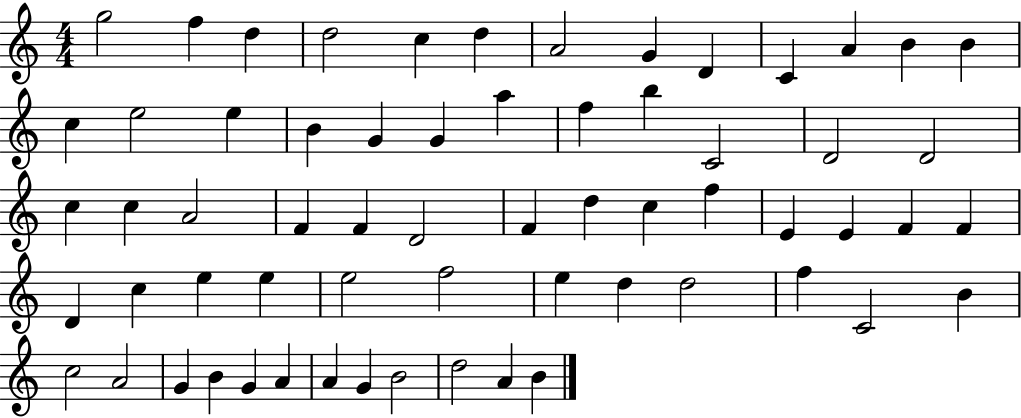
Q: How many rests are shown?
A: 0